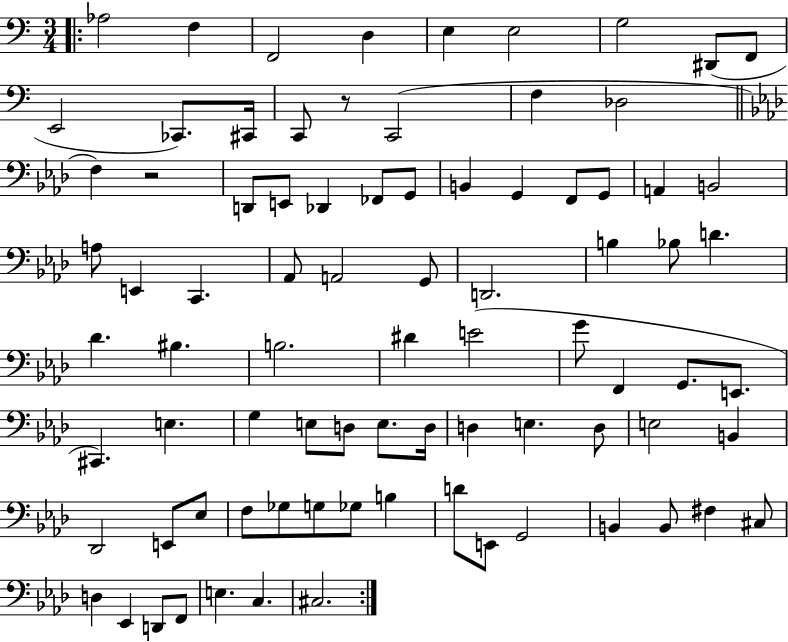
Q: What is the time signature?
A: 3/4